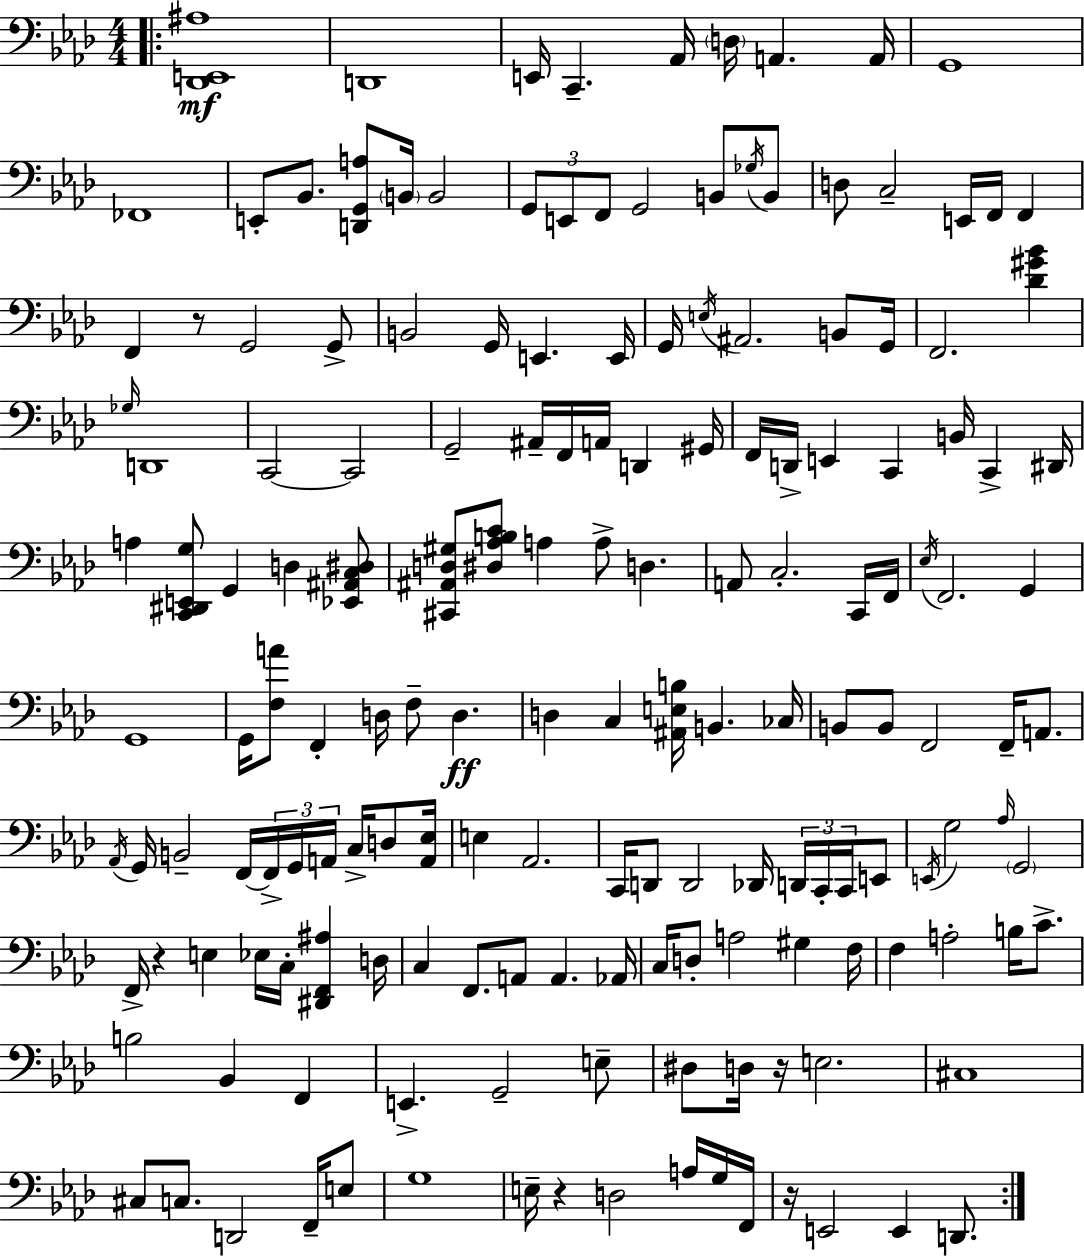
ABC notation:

X:1
T:
M:4/4
L:1/8
K:Fm clef=bass
|: !mf![D,,=E,,^A,]8 | =D,,8 | =E,,/2 !tenuto!C,,3 A,,/2 =D,/2 =A,,3 =A,,/2 | G,,8 |
_F,,8 | .=E,, B,,3/2 [=D,,G,,=A,] =B,,/2 =B,,4 | (3G,, =E,, F,, G,,4 =B,, {/_G,/2} =B,, | =D, !tenuto!C,4 =E,,/2 F,,/2 F,,2 |
F,,2 z G,,4 !accent!G,, | =B,,4 G,,/2 =E,,3 =E,,/2 | G,,/2 {/=E,/2} ^A,,6 =B,, G,,/2 | F,,6 [D^GB]2 |
{_G,/2} =D,,8 | C,,4- C,,4 | !tenuto!G,,4 !tenuto!^A,,/2 F,,/2 =A,,/2 =D,,2 ^G,,/2 | F,,/2 !accent!=D,,/2 =E,,2 C,,2 =B,,/2 !accent!C,,2 ^D,,/2 |
=A,2 [C,,^D,,=E,,G,] G,,2 =D,2 [_E,,^A,,C,^D,] | [^C,,^A,,=D,^G,] [^D,_A,=B,=C] =A,2 !accent!=A, =D,3 | =A,, .C,6 C,,/2 F,,/2 | {/E,/2} F,,6 G,,2 |
G,,8 | G,,/2 [F,=A] .F,,2 =D,/2 !tenuto!F, !ff!=D,3 | =D,2 C,2 [^A,,=E,=B,]/2 =B,,3 _C,/2 | =B,, =B,, F,,4 !tenuto!F,,/2 =A,,3/2 |
{/A,,/2} G,,/2 !tenuto!=B,,4 F,,/2- (3!accent!F,,/2 G,,/2 =A,,/2 !accent!C,/2 =D, [=A,,E,]/2 | =E,2 A,,6 | C,,/2 =D,, =D,,4 _D,,/2 (3=D,,/2 .C,,/2 C,,/2 =E,, | {/=E,,/2} G,4 {A,/2} G,,4 |
!accent!F,,/2 z2 =E,2 _E,/2 .C,/2 [^D,,F,,^A,]2 =D,/2 | C,2 F,,3/2 =A,, =A,,3 _A,,/2 | C,/2 .=D, =A,4 ^G,2 F,/2 | F,2 .=A,4 =B,/2 !accent!C3/2 |
=B,4 _B,,2 F,,2 | !accent!=E,,3 !tenuto!G,,4 !tenuto!=E, | ^D, =D,/2 z/2 =E,6 | ^C,8 |
^C, =C,3/2 =D,,4 !tenuto!F,,/2 =E, | G,8 | !tenuto!=E,/2 z2 =D,4 =A,/2 G,/2 F,,/2 | z/2 =E,,4 =E,,2 =D,,3/2 :|